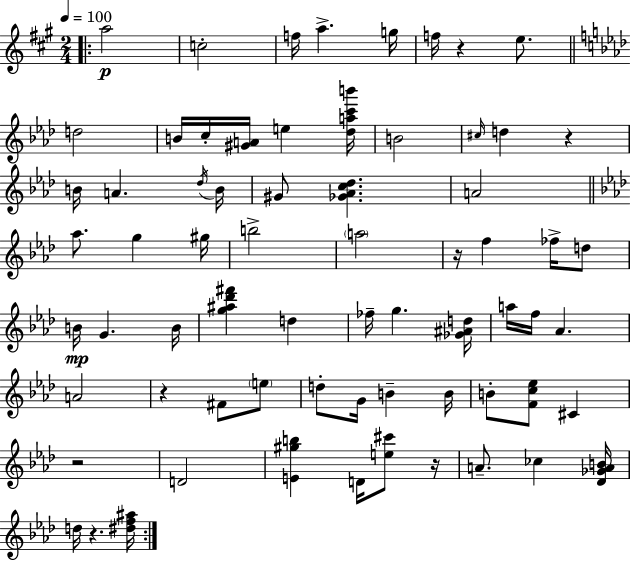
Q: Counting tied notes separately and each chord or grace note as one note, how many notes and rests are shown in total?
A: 68